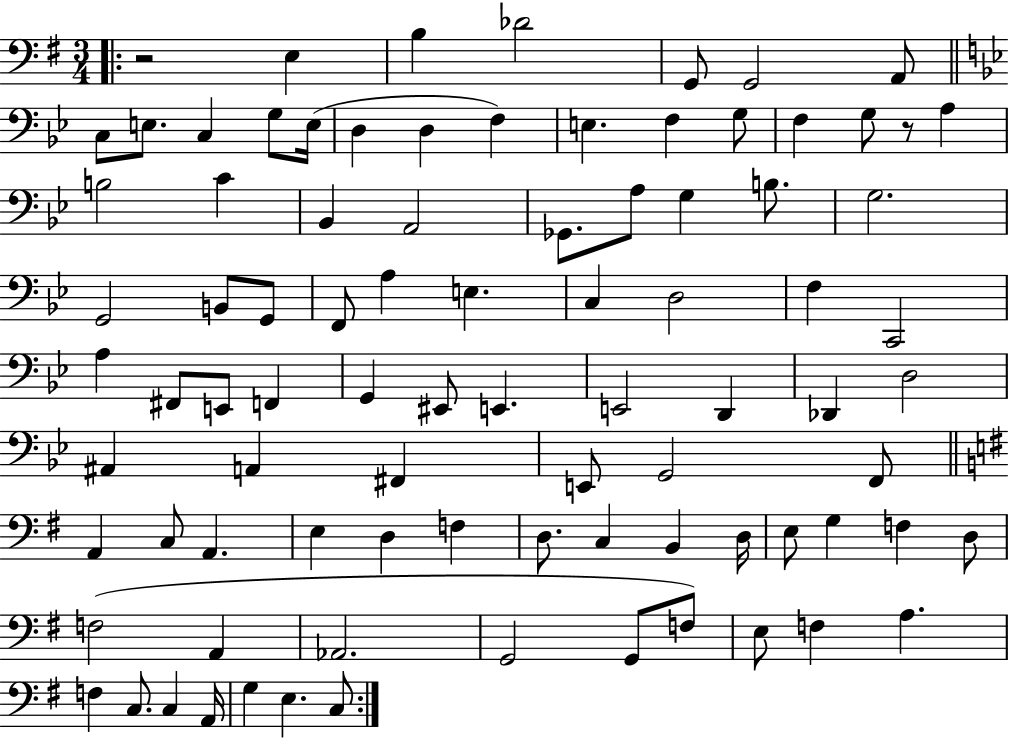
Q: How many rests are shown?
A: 2